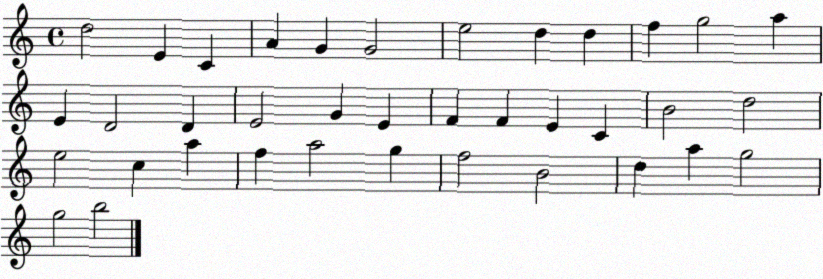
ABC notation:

X:1
T:
M:C
L:1/8
K:C
d4 E2 C2 | A2 G2 G4 | e4 d2 d2 | f2 g4 a2 |
E2 D4 D2 | E4 G2 E2 | F2 F2 E2 C2 | B4 d4 |
e4 c2 a2 | f2 a4 g2 | f4 B4 | d2 a2 g4 |
g4 b4 |]